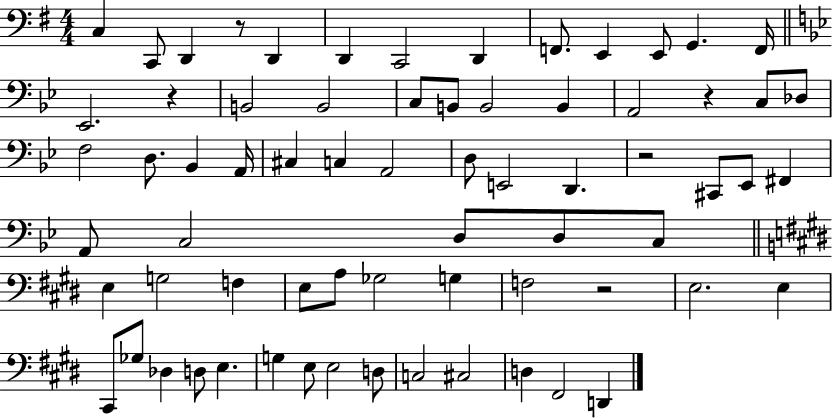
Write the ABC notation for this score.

X:1
T:
M:4/4
L:1/8
K:G clef=bass
C,2 C,, D,,2 z D,,2 | D,,2 C,,4 D,,2 | =F,,3/2 E,,2 E,, G,,3 =F,,/2 ||
K:Bb clef=bass
E,,6 z2 | =B,,4 =B,,4 | C, =B,, =B,,4 =B,,2 | A,,4 z2 C, _D, |
F,4 D,3/2 B,,2 A,,/2 | ^C,2 =C,2 A,,4 | D, =E,,4 D,,3 | z4 ^C,, E,, ^F,,2 |
A,, C,4 D, D, C, ||
K:E clef=bass
E,2 =G,4 =F,2 | E, A, _G,4 =G,2 | =F,4 z4 | E,6 E,2 |
C,, _G, _D,2 =D, E,3 | =G,2 E, E,4 =D, | =C,4 ^C,4 | =D,2 F,,4 =D,,2 |]